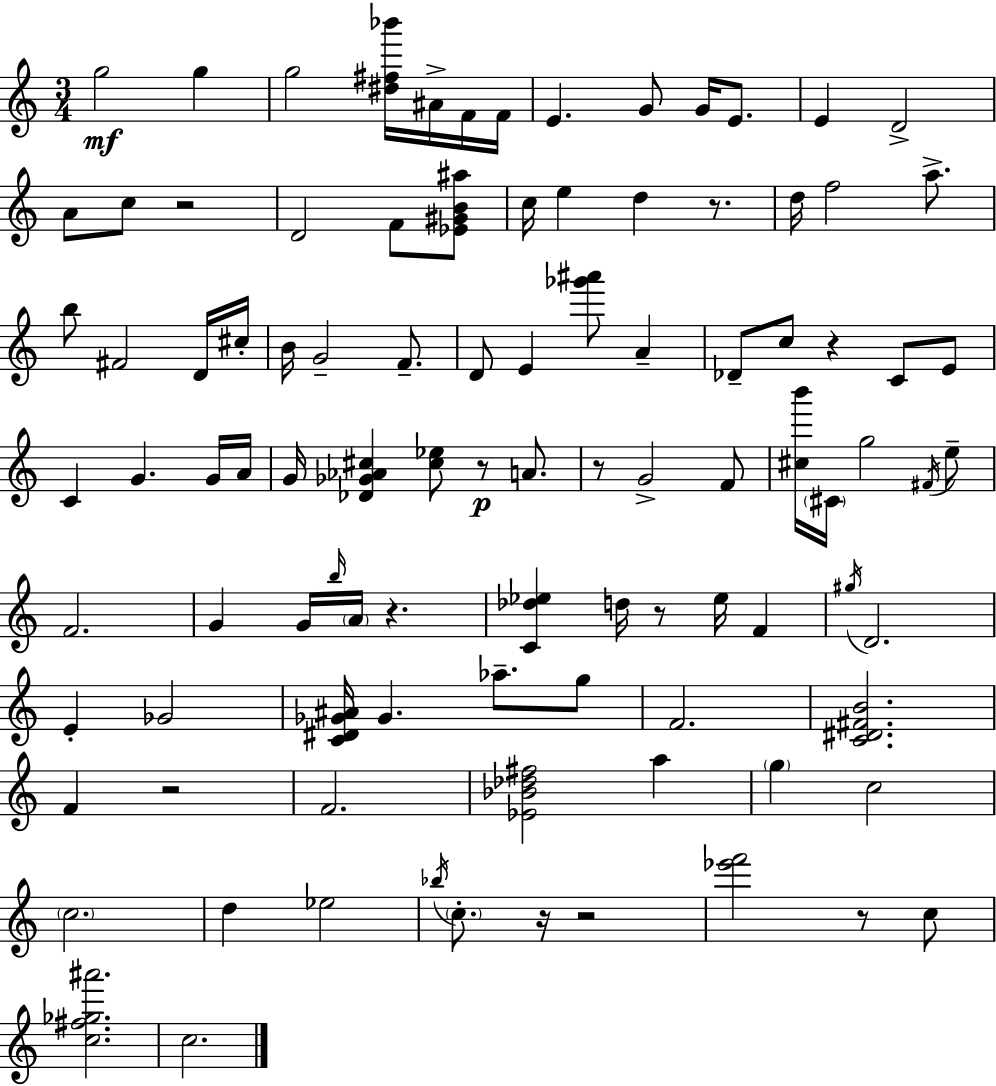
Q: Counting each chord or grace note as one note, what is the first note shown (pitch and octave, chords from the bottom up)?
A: G5